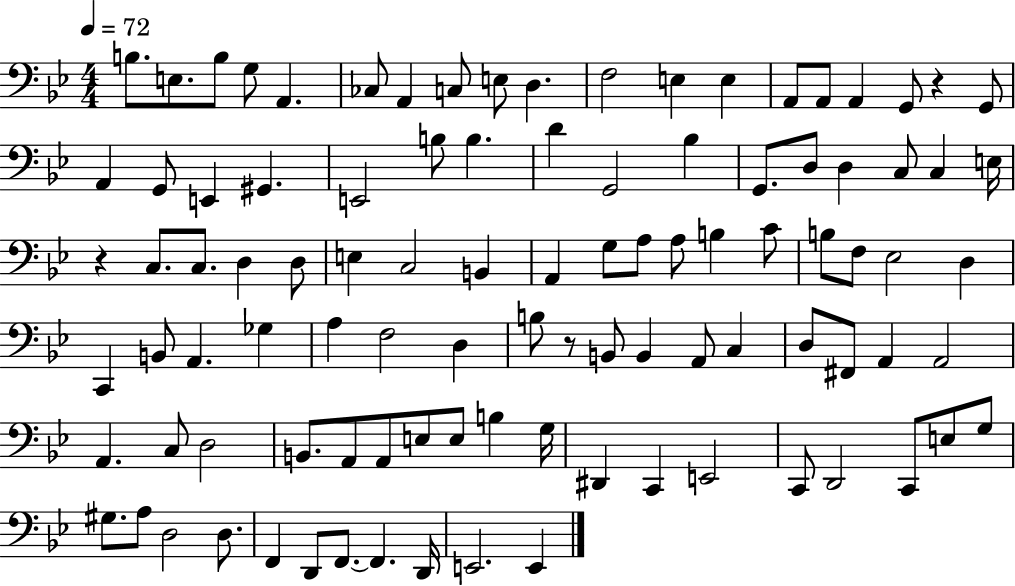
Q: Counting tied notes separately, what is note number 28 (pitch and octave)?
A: Bb3